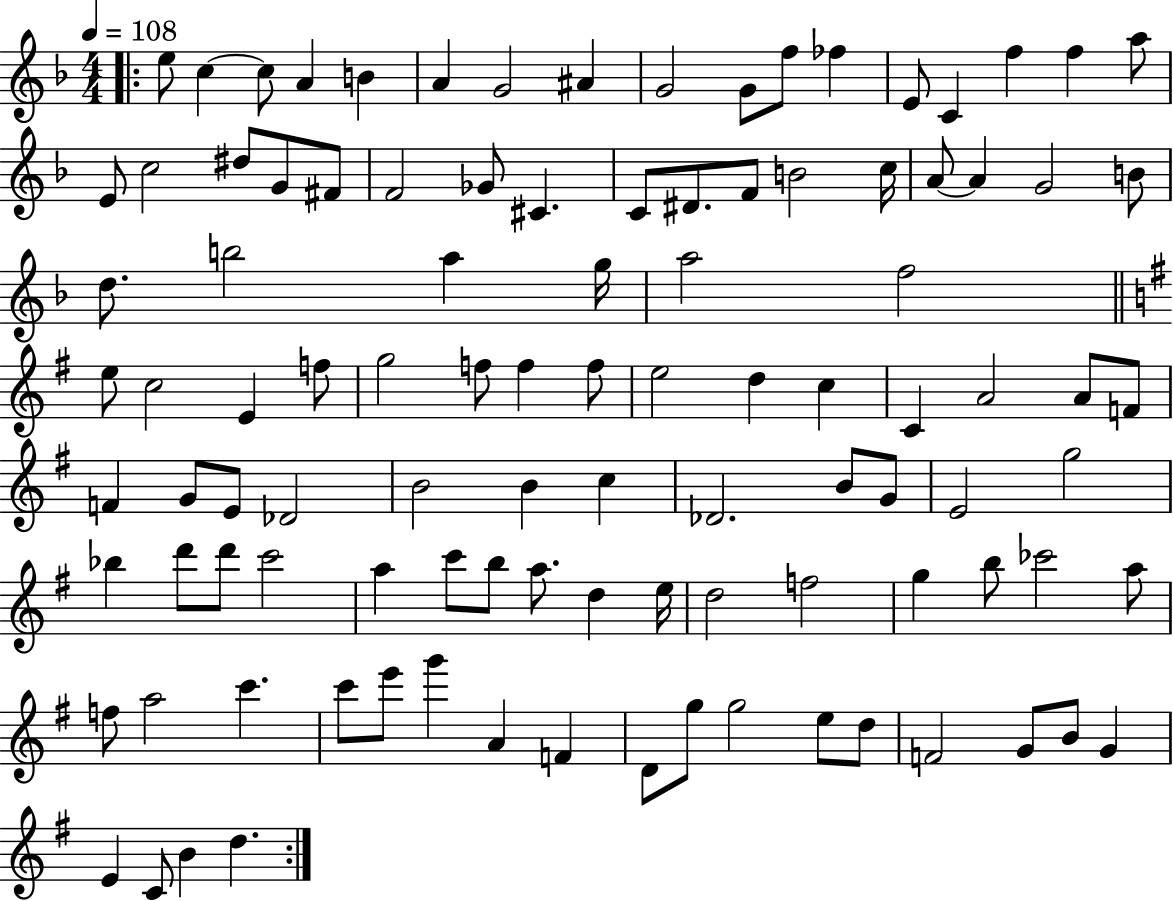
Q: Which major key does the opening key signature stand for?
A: F major